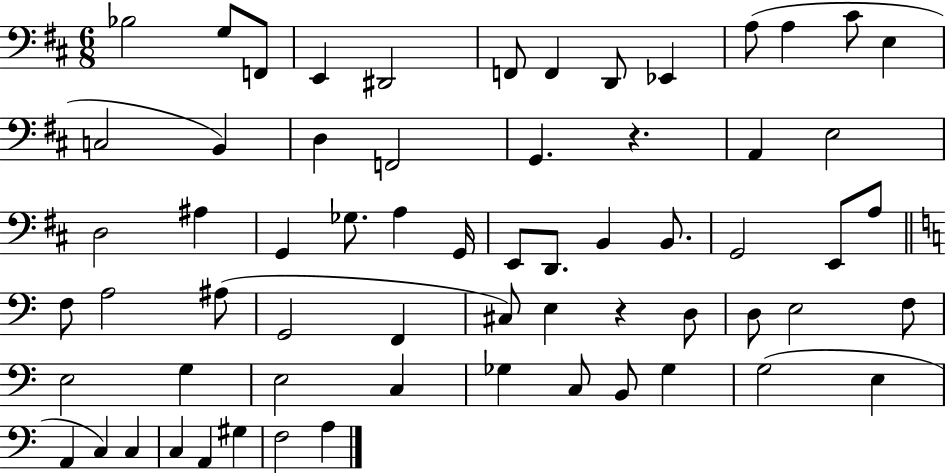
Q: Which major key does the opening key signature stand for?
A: D major